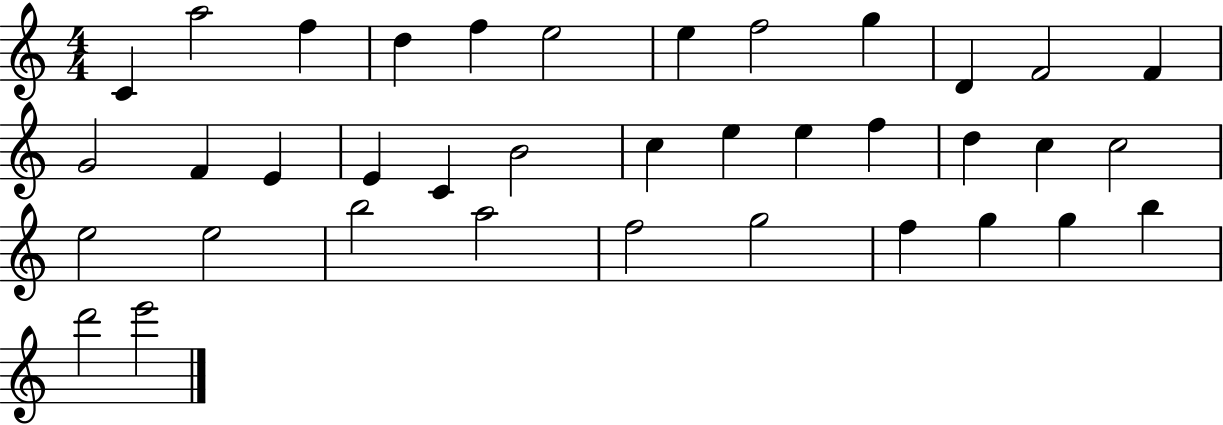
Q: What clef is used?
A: treble